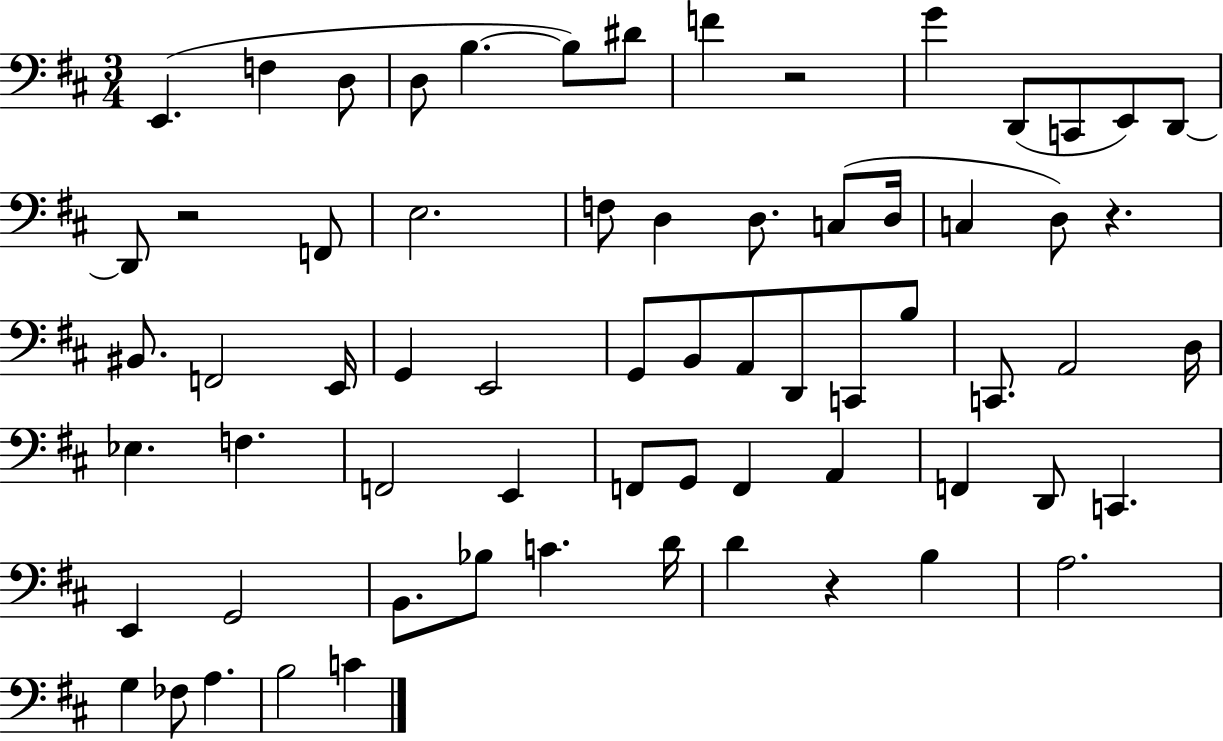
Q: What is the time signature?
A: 3/4